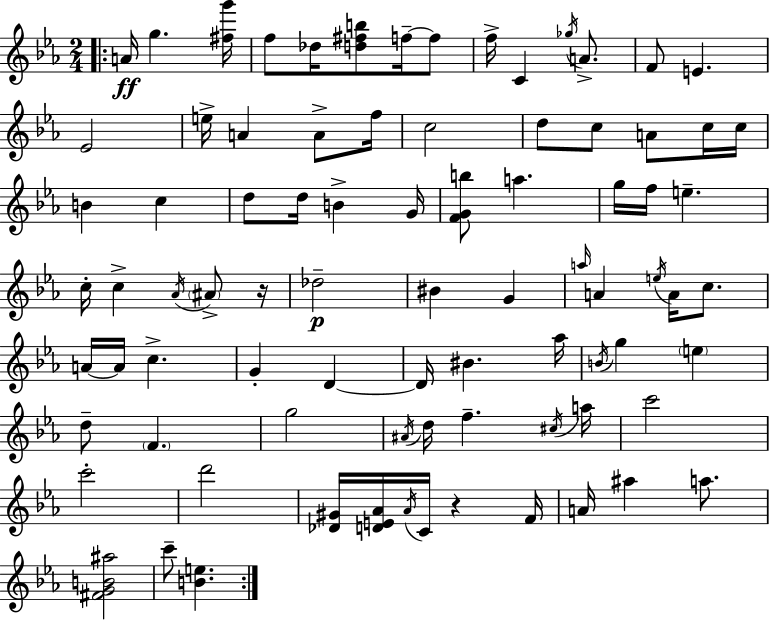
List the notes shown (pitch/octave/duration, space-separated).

A4/s G5/q. [F#5,G6]/s F5/e Db5/s [D5,F#5,B5]/e F5/s F5/e F5/s C4/q {Gb5/s} A4/e. F4/e E4/q. Eb4/h E5/s A4/q A4/e F5/s C5/h D5/e C5/e A4/e C5/s C5/s B4/q C5/q D5/e D5/s B4/q G4/s [F4,G4,B5]/e A5/q. G5/s F5/s E5/q. C5/s C5/q {Ab4/s} A#4/e R/s Db5/h B#4/q G4/q {A5/s} A4/q {E5/s} A4/s C5/e. A4/s A4/s C5/q. G4/q D4/q D4/s B#4/q. Ab5/s {B4/s} G5/q E5/q D5/e F4/q. G5/h {A#4/s} D5/s F5/q. {C#5/s} A5/s C6/h C6/h D6/h [Db4,G#4]/s [D4,E4,Ab4]/s {Ab4/s} C4/s R/q F4/s A4/s A#5/q A5/e. [F#4,G4,B4,A#5]/h C6/e [B4,E5]/q.